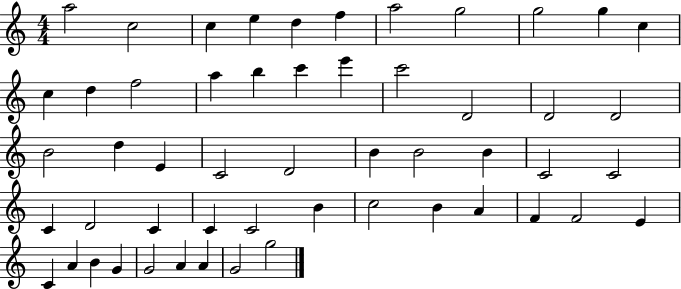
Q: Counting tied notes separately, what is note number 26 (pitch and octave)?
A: C4